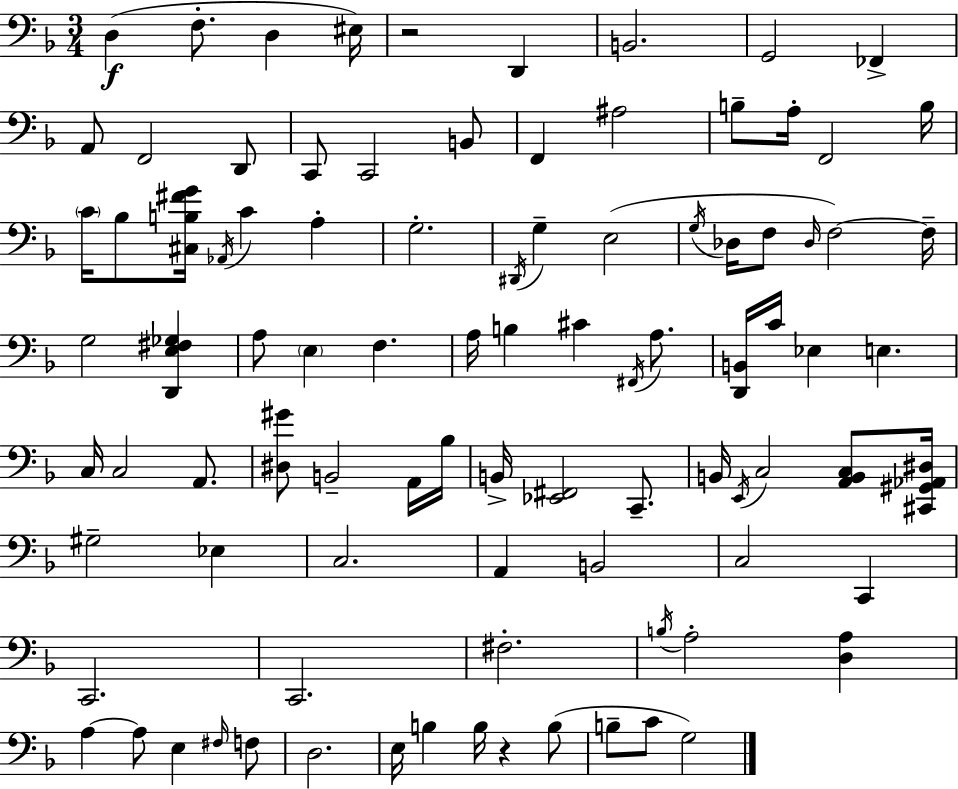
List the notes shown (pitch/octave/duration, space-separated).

D3/q F3/e. D3/q E#3/s R/h D2/q B2/h. G2/h Fb2/q A2/e F2/h D2/e C2/e C2/h B2/e F2/q A#3/h B3/e A3/s F2/h B3/s C4/s Bb3/e [C#3,B3,F#4,G4]/s {Ab2/s} C4/q A3/q G3/h. {D#2/s} G3/q E3/h {G3/s} Db3/s F3/e {Db3/s} F3/h F3/s G3/h [D2,E3,F#3,Gb3]/q A3/e E3/q F3/q. A3/s B3/q C#4/q {F#2/s} A3/e. [D2,B2]/s C4/s Eb3/q E3/q. C3/s C3/h A2/e. [D#3,G#4]/e B2/h A2/s Bb3/s B2/s [Eb2,F#2]/h C2/e. B2/s {E2/s} C3/h [A2,B2,C3]/e [C#2,G#2,Ab2,D#3]/s G#3/h Eb3/q C3/h. A2/q B2/h C3/h C2/q C2/h. C2/h. F#3/h. {B3/s} A3/h [D3,A3]/q A3/q A3/e E3/q {F#3/s} F3/e D3/h. E3/s B3/q B3/s R/q B3/e B3/e C4/e G3/h